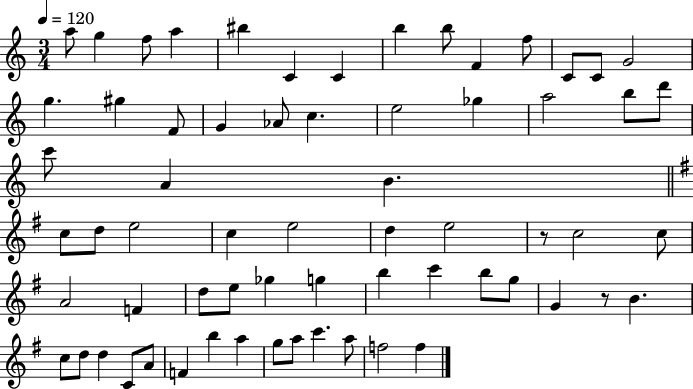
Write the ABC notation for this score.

X:1
T:
M:3/4
L:1/8
Q:1/4=120
K:C
a g2 f a2 | ^b2 C2 C2 | b2 b F2 f | C C G4 |
g3 ^g2 F | G2 _A c3 | e4 _g2 | a4 b d' |
c' A2 B3 ||
K:G
c d e4 | c2 e4 | d2 e4 | z c4 c |
A4 =F2 | d e _g2 =g2 | b2 c'2 b g | G2 z B3 |
c d d2 C A | =F2 b2 a2 | g a c'3 a | =f4 =f2 |]